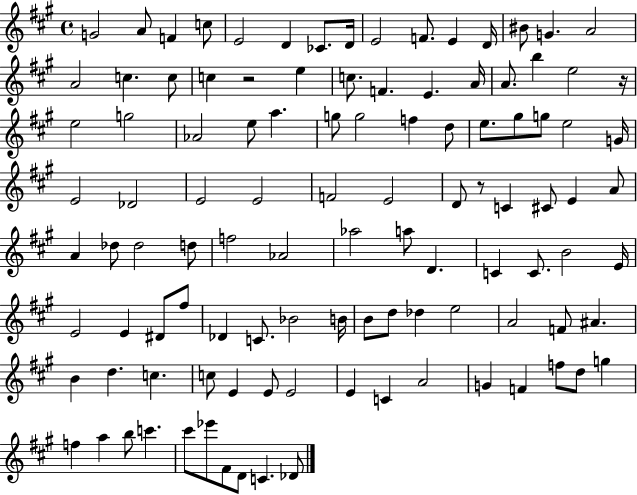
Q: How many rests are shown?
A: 3